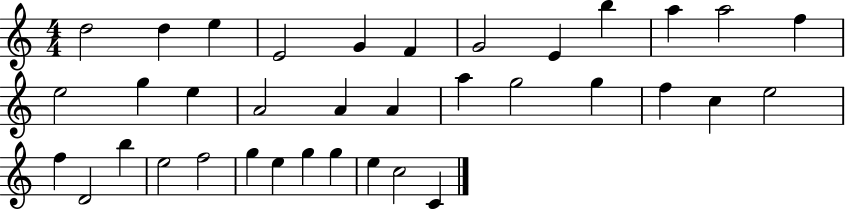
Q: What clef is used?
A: treble